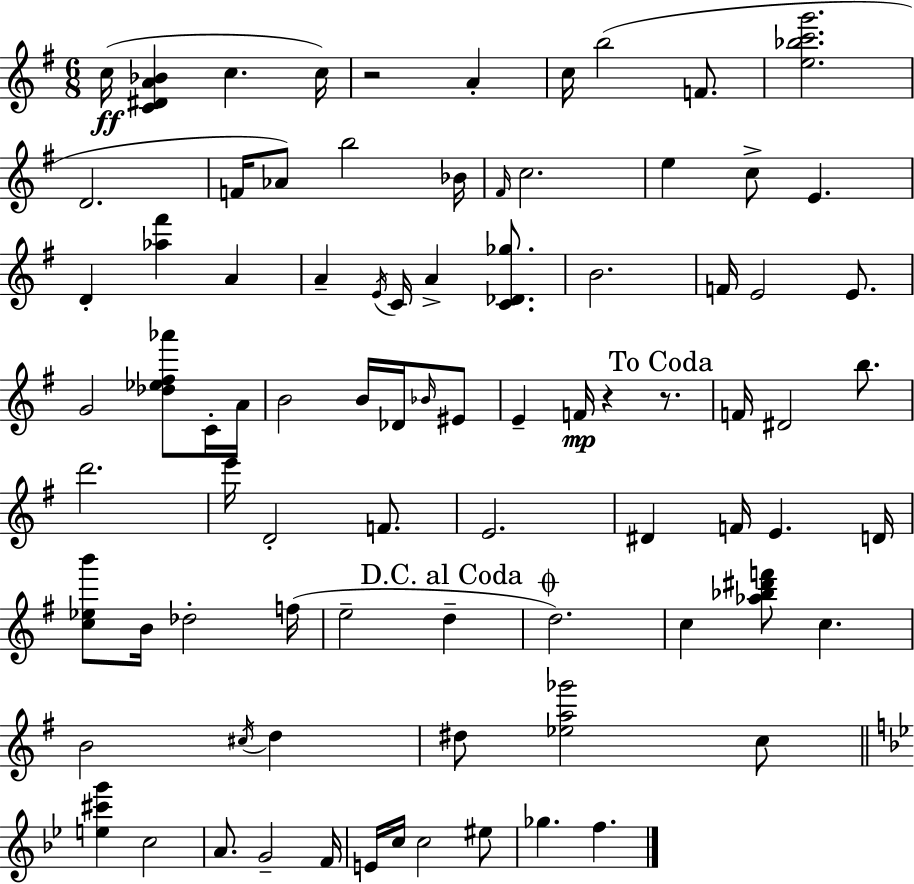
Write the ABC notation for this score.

X:1
T:
M:6/8
L:1/8
K:Em
(!ff!c/2 [C^DA_B]2 c3 c/2) | z4 .A2 | c/2 (b4 =F3/2 | [e_bc'g']6 |
D6 | =F/2 _A) b4 _B/2 | {F/2} c6 | e2 !accent!c E3 |
.D2 [_af']2 =A2 | !tenuto!A2 {/E/2} C/2 !accent!A2 [C_D_g]3/2 | B6 | =F/2 E4 E3/2 |
G4 [_d_ef_a'] .C/2 =A/2 | B4 B/2 _D/2 {_B/2} ^E | !tenuto!E2 !mp!=F/2 z2 z3/2 "^To Coda"| =F/2 ^D4 b3/2 |
d'6 | e'/2 .D4 =F3/2 | E6 | ^D2 =F/2 E3 =D/2 |
[c_eb'] B/2 ._d4 (=f/2 | !tenuto!e4 !tenuto!d2 "^D.C. al Coda"| !coda!d6) | c2 [_a_b^d'=f'] c3 |
B4 {/^c/2} d2 | ^d [_ea_g']4 c ||
K:Gm
[=e^c'g']2 =c4 | A3/2 !tenuto!G4 F/2 | =E/2 c/2 c4 ^e | _g3 f3 |]